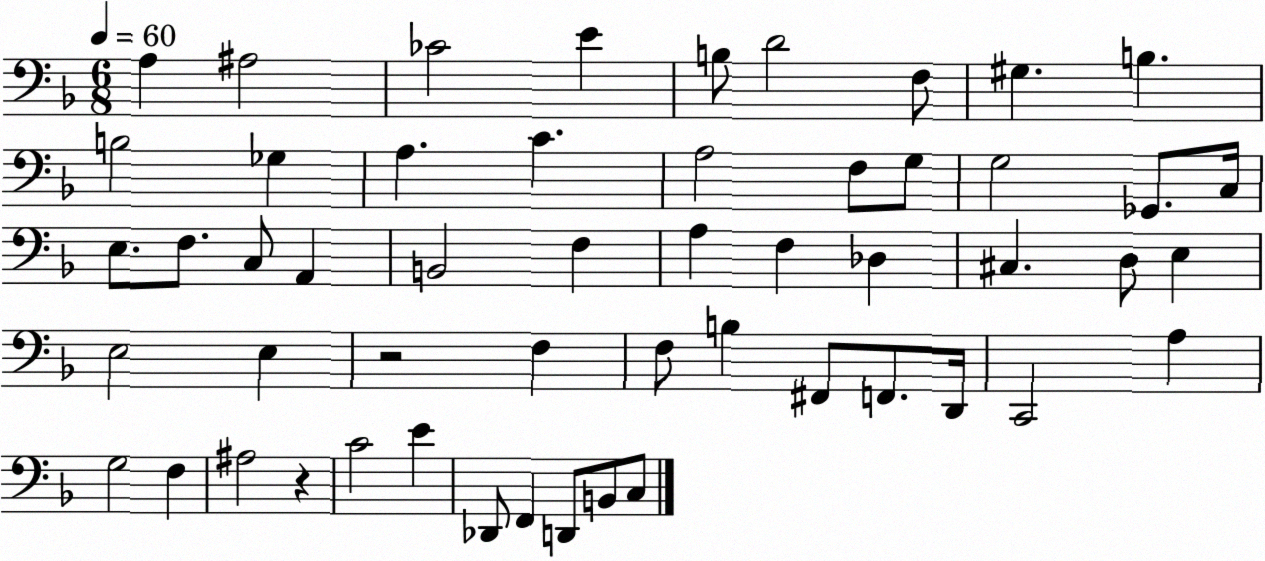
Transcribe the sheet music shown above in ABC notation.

X:1
T:
M:6/8
L:1/8
Q:1/4=60
K:F clef=bass
A,2 ^A,4 | _C4 E2 | =B, D4 F, | ^G,3 =B,3 |
=B,4 _G,2 | A,3 C3 | A,4 F, G, | G,4 _G,,3/2 C,/2 |
E,3/2 F,3/2 C, A,,2 | =B,,4 F,2 | A,2 F,2 _D,2 | ^C,3 D, E,2 |
E,4 E,2 | z4 F,2 | F, =B,2 ^F,, =F,,3/2 D,,/2 | C,,4 A,2 |
G,4 F,2 | ^A,4 z2 | C4 E2 | _D,, F,,2 =D,, =B,, C, |]